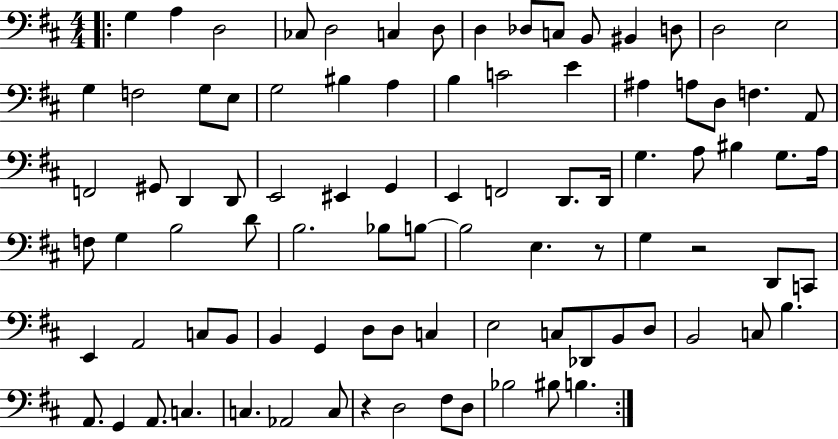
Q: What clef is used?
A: bass